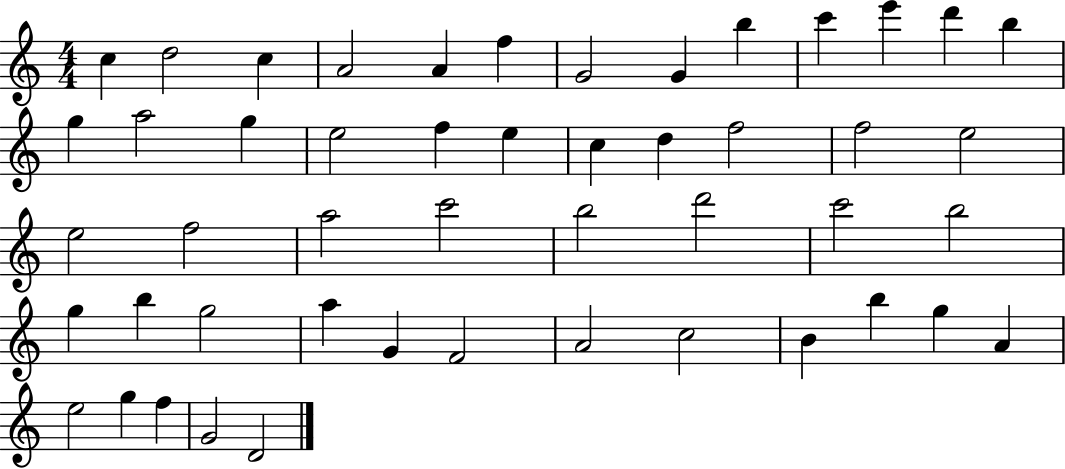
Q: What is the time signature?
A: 4/4